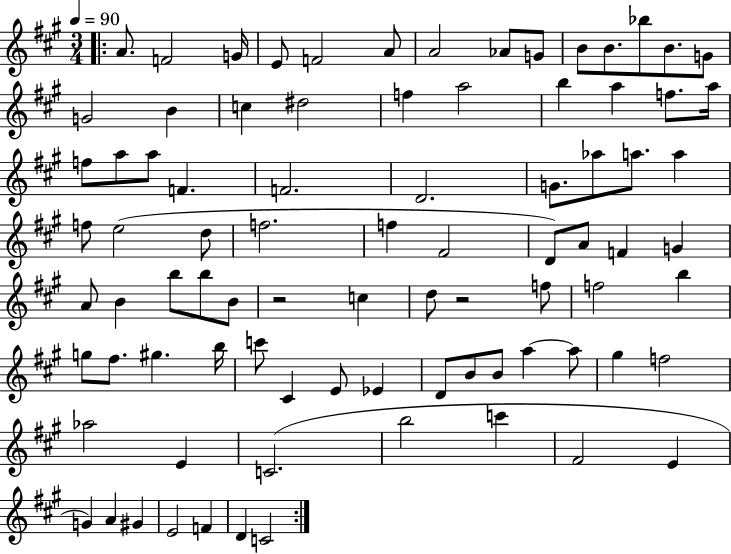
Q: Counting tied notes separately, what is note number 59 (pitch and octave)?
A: C6